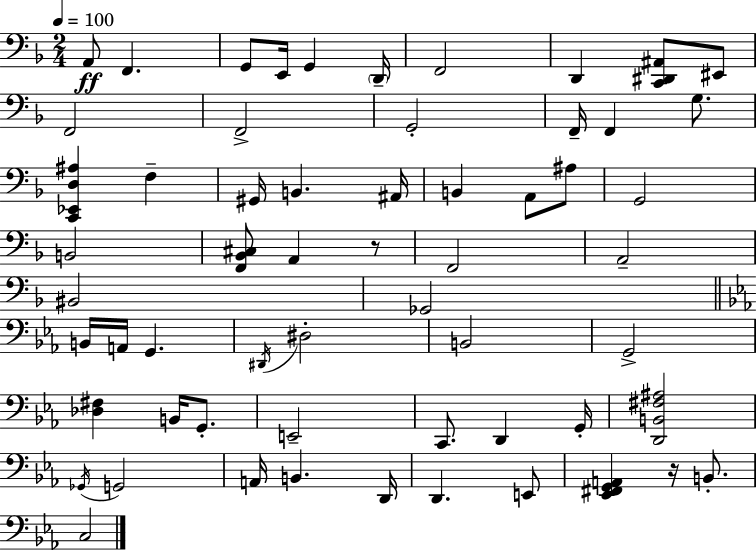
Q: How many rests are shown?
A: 2